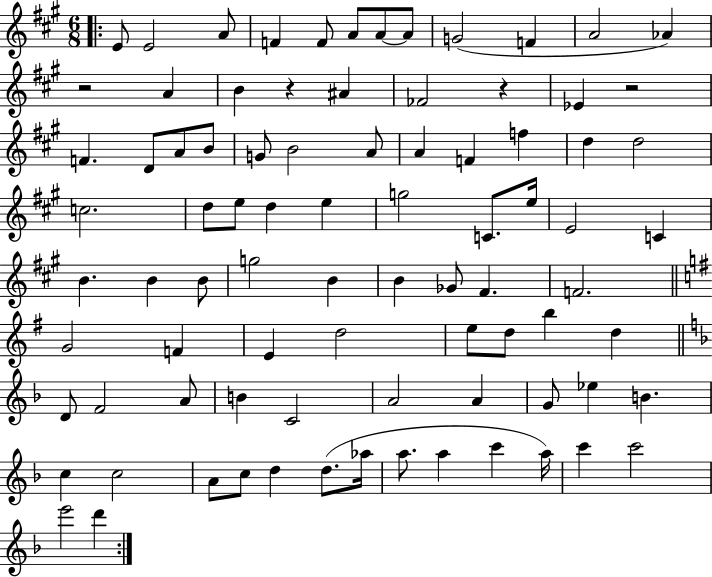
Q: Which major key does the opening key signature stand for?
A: A major